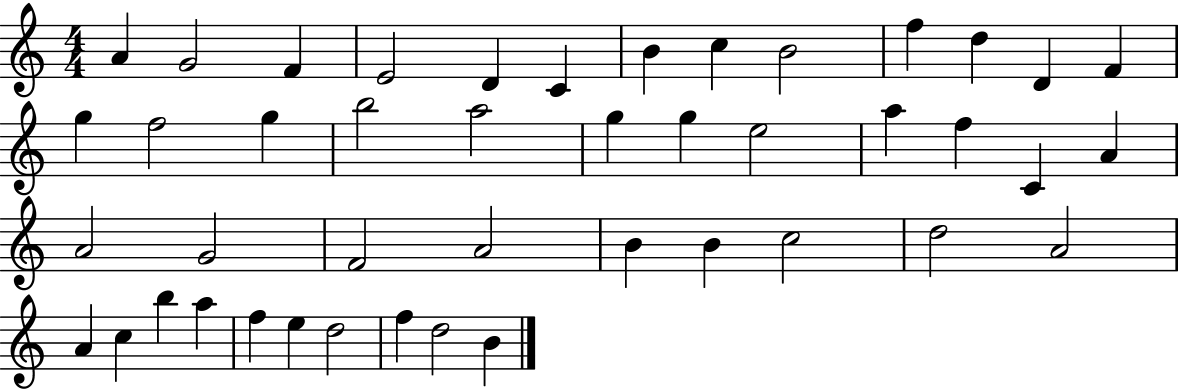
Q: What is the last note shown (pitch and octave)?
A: B4